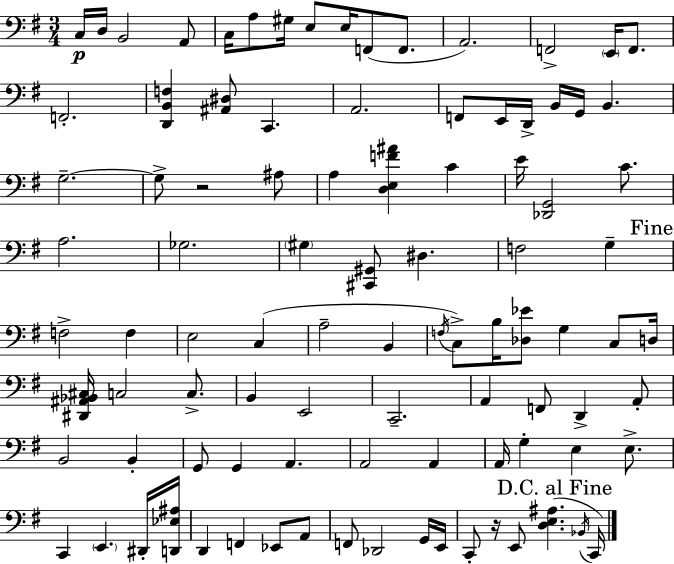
X:1
T:
M:3/4
L:1/8
K:G clef=bass
!p!C,/2 D,/2 B,,4 A,, | C,/2 A, ^G,/2 E, E,/2 (=F,, =F,,3/2 | A,,6) | !accent!=F,,4 E,,/2 =F,,3/2 |
.=F,,6 | [D,,B,,=F,]2 [^A,,^D,] C,,3 | A,,6 | =F,, E,,/2 !accent!D,,/2 B,,/2 G,,/2 B,,3 |
!tenuto!G,6- | !accent!G, z4 ^A, | A,2 [D,E,=F^A]2 C2 | E/2 [_D,,G,,]4 C3/2 |
A,6 | _G,6 | ^G,2 [^C,,^G,,] ^D,3 | =F,4 !tenuto!G,2 "^Fine"|
!accent!=F,4 =F,2 | E,4 (C,2 | !tenuto!A,4 B,,2 | {/=F,/2} !accent!C,) B,/2 [_D,_E] G,2 C, =D,/2 |
[^D,,^A,,_B,,^C,]/2 =C,4 !accent!=C,3/2 | B,,2 E,,4 | !tenuto!C,,6 | A,,2 =F,, !accent!D,,2 .A,, |
B,,4 .B,,2 | G,, G,,2 A,,3 | A,,4 A,,2 | A,,/2 .G,2 E,2 !accent!E,3/2 |
C,,2 E,,3 .^D,,/2 [=D,,_E,^A,]/2 | D,,2 =F,,2 _E,, A,, | =F,, _D,,4 G,,/2 E,,/2 | .C,, z/2 E,, ([D,E,^A,]3 {/_B,,/2} C,,/2) "^D.C. al Fine"|]